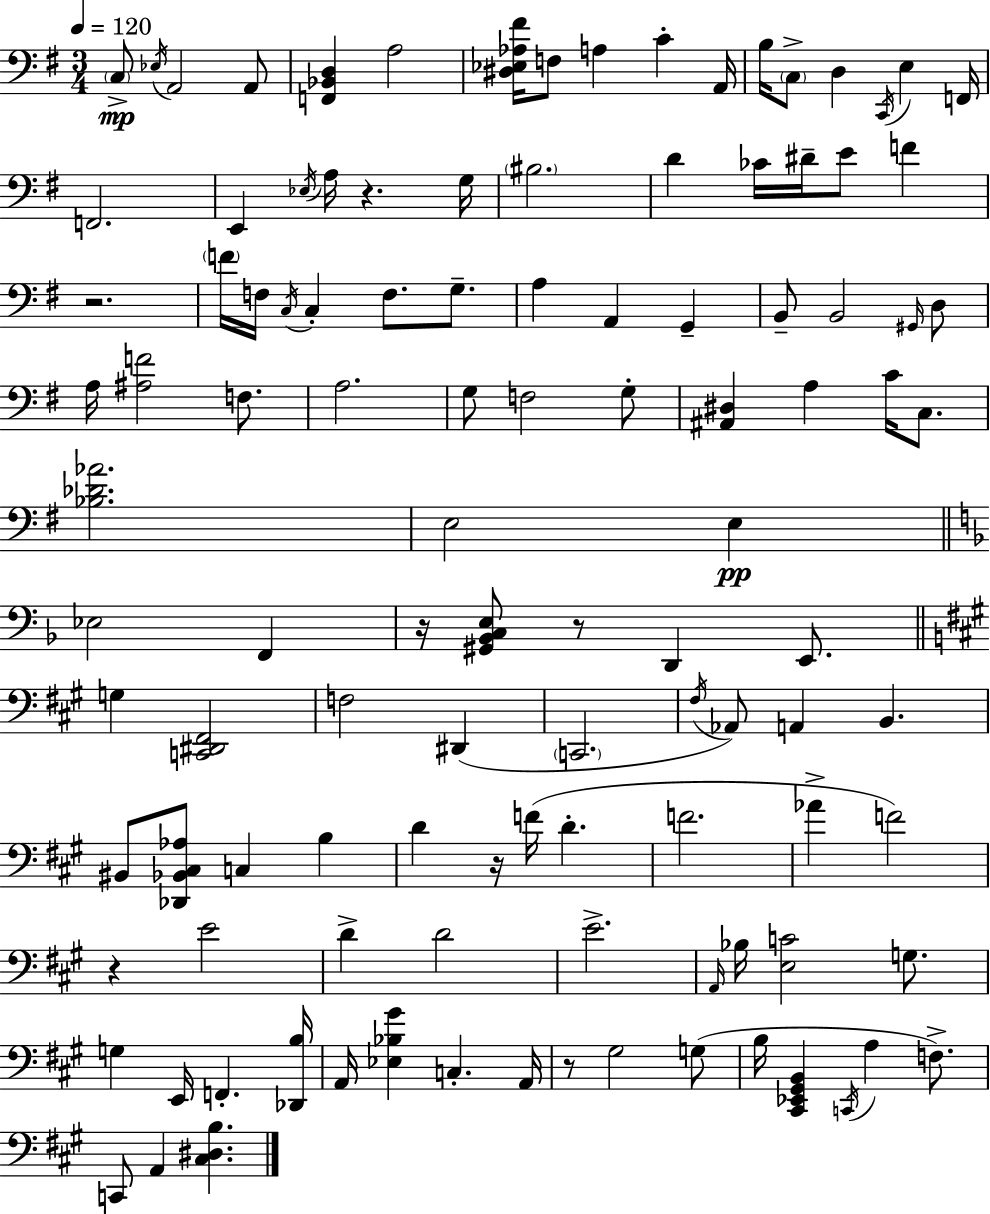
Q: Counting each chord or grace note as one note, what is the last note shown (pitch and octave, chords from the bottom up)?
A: [C#3,D#3,B3]